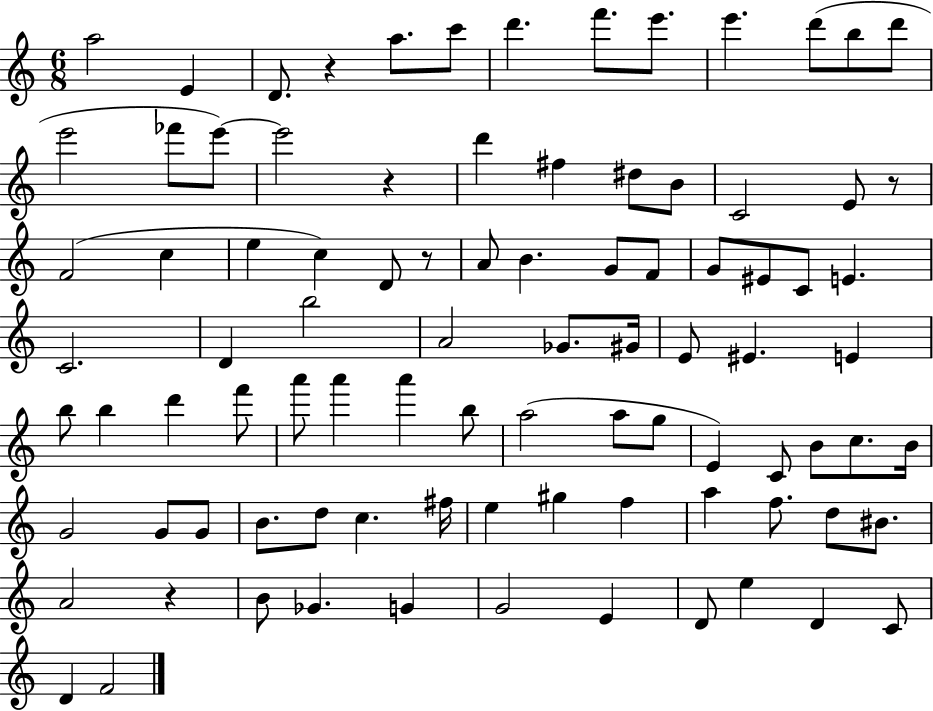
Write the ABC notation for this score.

X:1
T:
M:6/8
L:1/8
K:C
a4 E2 | D3/2 z2 a3/2 c' | d'3 f'3/2 e'3/2 | e'3 (d' b d' |
e'4 _f' e'-) | e'4 z2 | d'2 ^f2 ^d B | C4 E z |
(F4 c2 | e2 c2) D z | A B3 G F | G ^E C =E3 |
C6 | D2 b4 | A4 _G3/2 ^G/2 | E ^E3 =E2 |
b b2 d'2 f' | a' a'2 a'2 b | (a4 a g | E2) C B c3/2 B/2 |
G4 G G | B3/2 d c3 ^f/2 | e2 ^g2 f2 | a2 f3/2 d ^B3/2 |
A4 z2 | B _G3 =G2 | G4 E2 | D e2 D2 C |
D2 F4 |]